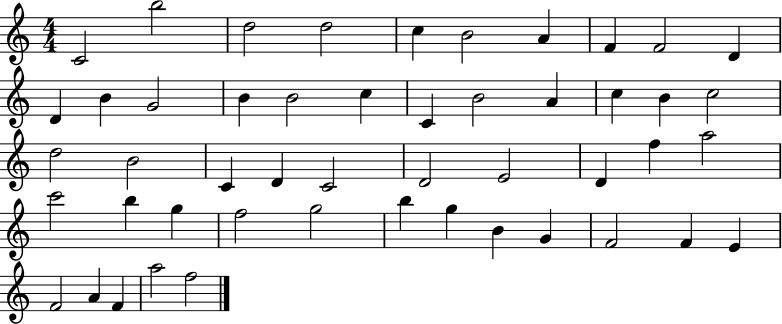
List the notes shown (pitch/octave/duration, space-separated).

C4/h B5/h D5/h D5/h C5/q B4/h A4/q F4/q F4/h D4/q D4/q B4/q G4/h B4/q B4/h C5/q C4/q B4/h A4/q C5/q B4/q C5/h D5/h B4/h C4/q D4/q C4/h D4/h E4/h D4/q F5/q A5/h C6/h B5/q G5/q F5/h G5/h B5/q G5/q B4/q G4/q F4/h F4/q E4/q F4/h A4/q F4/q A5/h F5/h